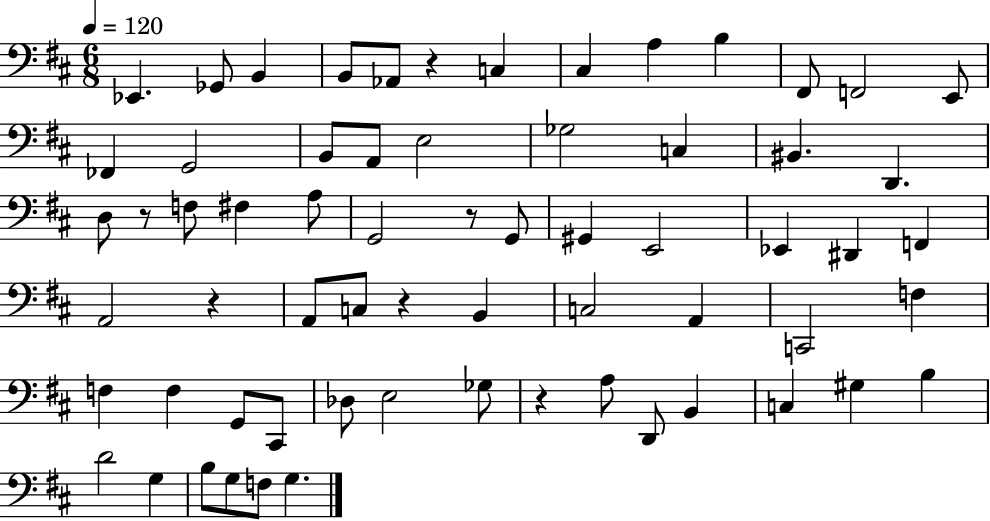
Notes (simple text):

Eb2/q. Gb2/e B2/q B2/e Ab2/e R/q C3/q C#3/q A3/q B3/q F#2/e F2/h E2/e Fb2/q G2/h B2/e A2/e E3/h Gb3/h C3/q B#2/q. D2/q. D3/e R/e F3/e F#3/q A3/e G2/h R/e G2/e G#2/q E2/h Eb2/q D#2/q F2/q A2/h R/q A2/e C3/e R/q B2/q C3/h A2/q C2/h F3/q F3/q F3/q G2/e C#2/e Db3/e E3/h Gb3/e R/q A3/e D2/e B2/q C3/q G#3/q B3/q D4/h G3/q B3/e G3/e F3/e G3/q.